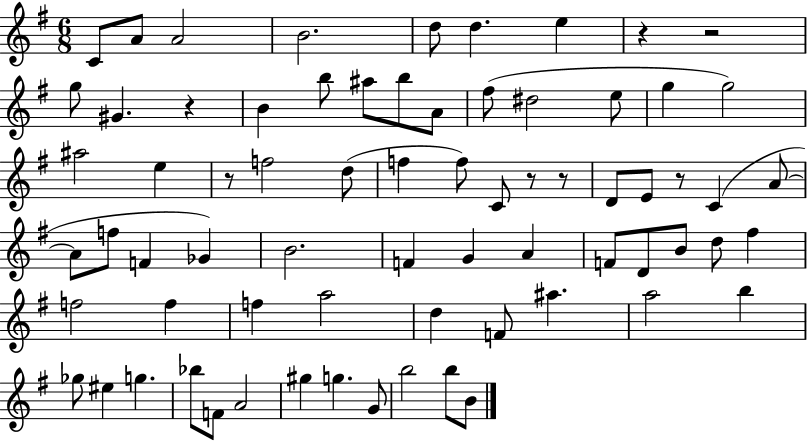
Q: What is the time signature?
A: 6/8